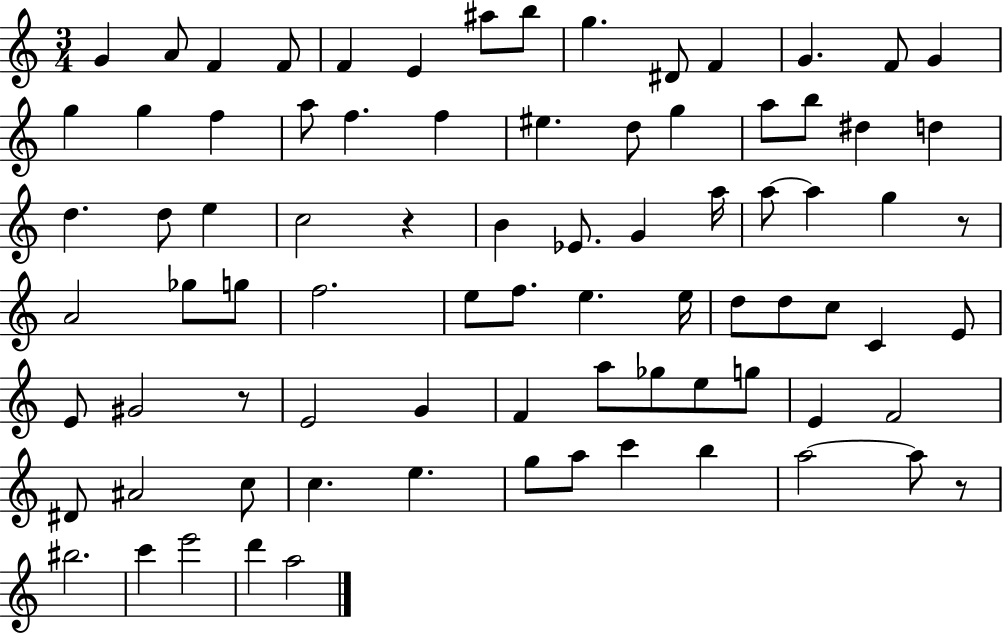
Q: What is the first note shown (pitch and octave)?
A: G4